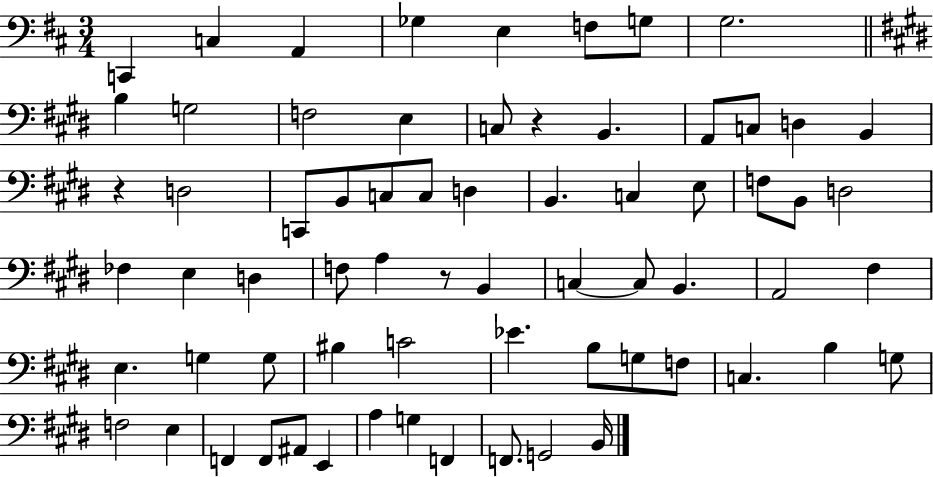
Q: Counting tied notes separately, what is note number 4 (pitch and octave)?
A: Gb3